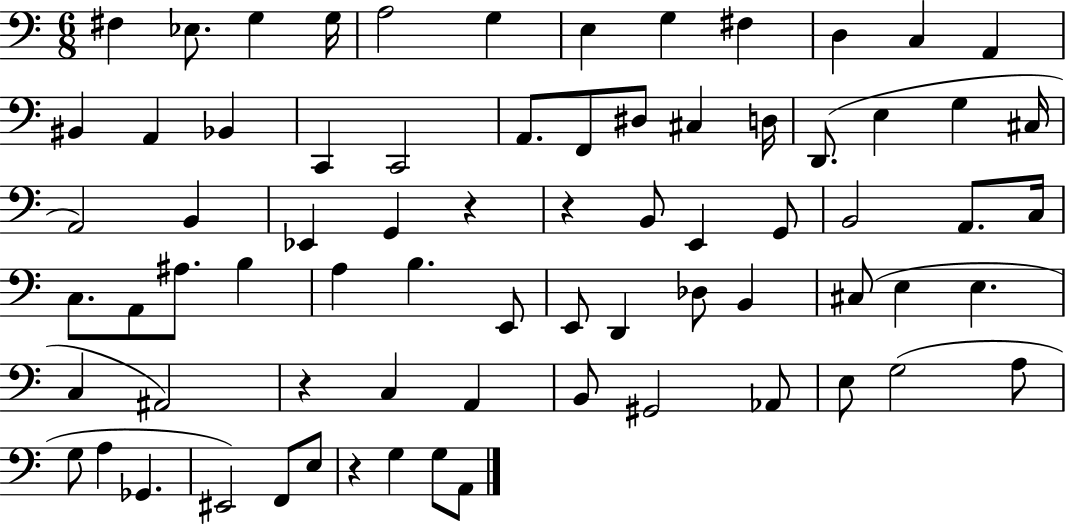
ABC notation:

X:1
T:
M:6/8
L:1/8
K:C clef=bass
^F,2 _E,3/2 G,2 G,/2 | A,4 G,2 | E,2 G,2 ^F,2 | D,2 C,2 A,,2 |
^B,,2 A,,2 _B,,2 | C,,2 C,,4 | A,,3/2 F,, ^D, ^C,2 =D,/2 | (D,,3/2 E,2 G,2 ^C,/2 |
A,,4) B,,2 | _E,,2 G,,2 z2 | z2 B,, E,,2 G,, | B,,4 A,,3/2 C,/2 |
C,3/2 A,, ^A,3/2 B,2 | A,2 B,3 E,, | E,, D,,2 _D, B,,2 | (^C, E,2 E,3 |
C,2 ^A,,4) | z2 C,2 A,,2 | B,, ^G,,4 _A,, | E, (G,4 A, |
G, A,2 _G,,3 | ^E,,4) F,, =E, | z2 G,2 G, A,, |]